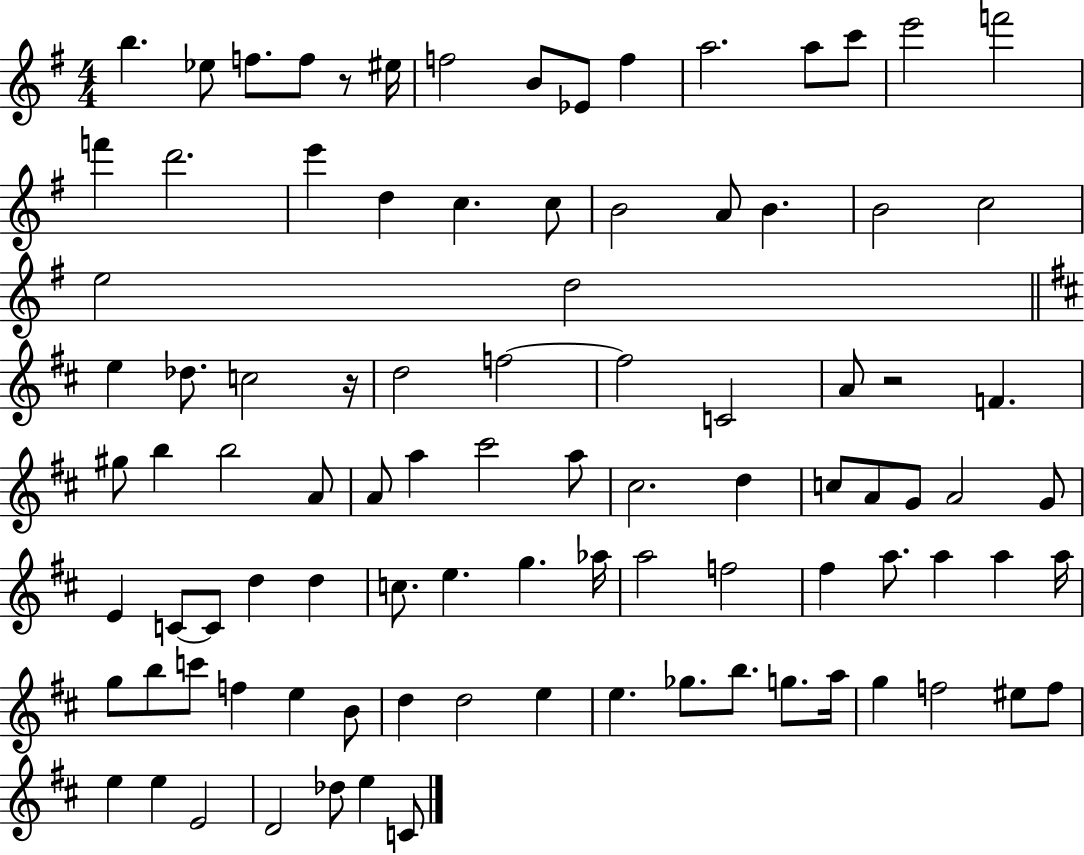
{
  \clef treble
  \numericTimeSignature
  \time 4/4
  \key g \major
  b''4. ees''8 f''8. f''8 r8 eis''16 | f''2 b'8 ees'8 f''4 | a''2. a''8 c'''8 | e'''2 f'''2 | \break f'''4 d'''2. | e'''4 d''4 c''4. c''8 | b'2 a'8 b'4. | b'2 c''2 | \break e''2 d''2 | \bar "||" \break \key b \minor e''4 des''8. c''2 r16 | d''2 f''2~ | f''2 c'2 | a'8 r2 f'4. | \break gis''8 b''4 b''2 a'8 | a'8 a''4 cis'''2 a''8 | cis''2. d''4 | c''8 a'8 g'8 a'2 g'8 | \break e'4 c'8~ c'8 d''4 d''4 | c''8. e''4. g''4. aes''16 | a''2 f''2 | fis''4 a''8. a''4 a''4 a''16 | \break g''8 b''8 c'''8 f''4 e''4 b'8 | d''4 d''2 e''4 | e''4. ges''8. b''8. g''8. a''16 | g''4 f''2 eis''8 f''8 | \break e''4 e''4 e'2 | d'2 des''8 e''4 c'8 | \bar "|."
}